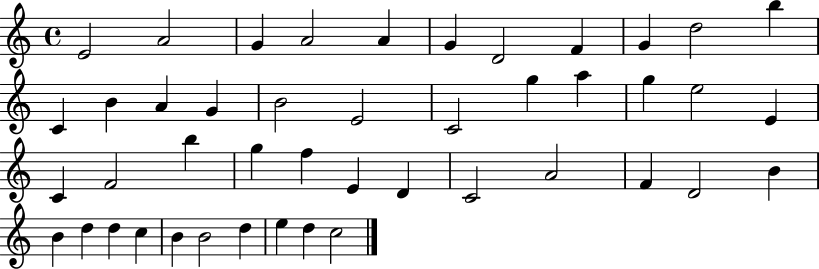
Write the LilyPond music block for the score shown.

{
  \clef treble
  \time 4/4
  \defaultTimeSignature
  \key c \major
  e'2 a'2 | g'4 a'2 a'4 | g'4 d'2 f'4 | g'4 d''2 b''4 | \break c'4 b'4 a'4 g'4 | b'2 e'2 | c'2 g''4 a''4 | g''4 e''2 e'4 | \break c'4 f'2 b''4 | g''4 f''4 e'4 d'4 | c'2 a'2 | f'4 d'2 b'4 | \break b'4 d''4 d''4 c''4 | b'4 b'2 d''4 | e''4 d''4 c''2 | \bar "|."
}